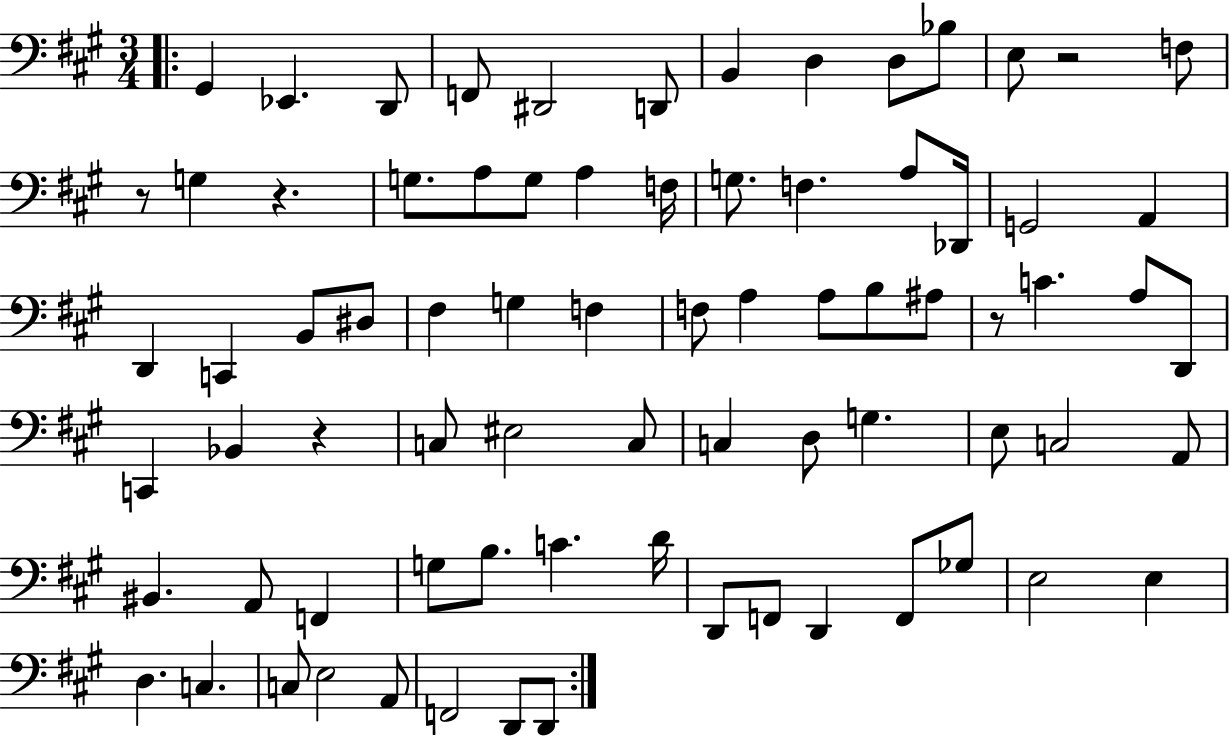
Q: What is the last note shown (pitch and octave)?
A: D2